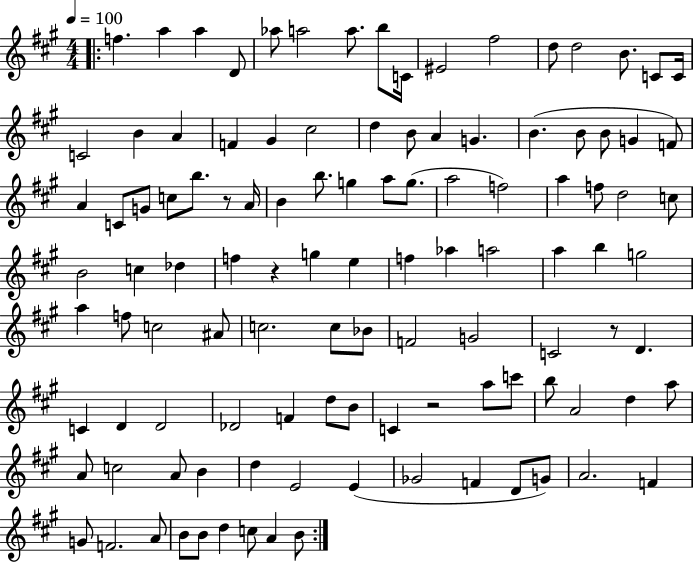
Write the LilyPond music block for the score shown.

{
  \clef treble
  \numericTimeSignature
  \time 4/4
  \key a \major
  \tempo 4 = 100
  \repeat volta 2 { \bar ".|:" f''4. a''4 a''4 d'8 | aes''8 a''2 a''8. b''8 c'16 | eis'2 fis''2 | d''8 d''2 b'8. c'8 c'16 | \break c'2 b'4 a'4 | f'4 gis'4 cis''2 | d''4 b'8 a'4 g'4. | b'4.( b'8 b'8 g'4 f'8) | \break a'4 c'8 g'8 c''8 b''8. r8 a'16 | b'4 b''8. g''4 a''8 g''8.( | a''2 f''2) | a''4 f''8 d''2 c''8 | \break b'2 c''4 des''4 | f''4 r4 g''4 e''4 | f''4 aes''4 a''2 | a''4 b''4 g''2 | \break a''4 f''8 c''2 ais'8 | c''2. c''8 bes'8 | f'2 g'2 | c'2 r8 d'4. | \break c'4 d'4 d'2 | des'2 f'4 d''8 b'8 | c'4 r2 a''8 c'''8 | b''8 a'2 d''4 a''8 | \break a'8 c''2 a'8 b'4 | d''4 e'2 e'4( | ges'2 f'4 d'8 g'8) | a'2. f'4 | \break g'8 f'2. a'8 | b'8 b'8 d''4 c''8 a'4 b'8 | }
}